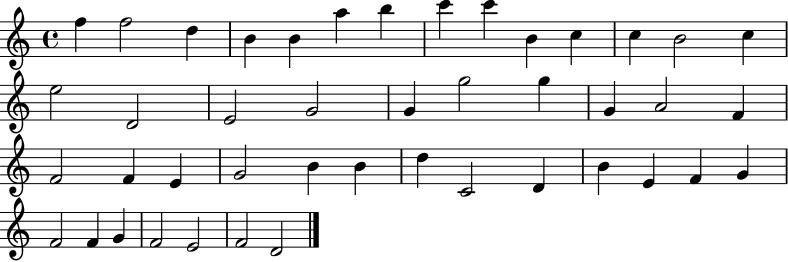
X:1
T:
M:C
L:1/8
K:C
f2 f4 d2 | B2 B2 a2 b2 | c'2 c'2 B2 c2 | c2 B4 c2 |
e4 D4 | E4 G4 | G2 g4 g2 | G2 A4 F2 |
F4 F2 E2 | G4 B2 B2 | d2 C4 D2 | B2 E2 F2 G2 |
F4 F2 G2 | F4 E4 | F4 D4 |]